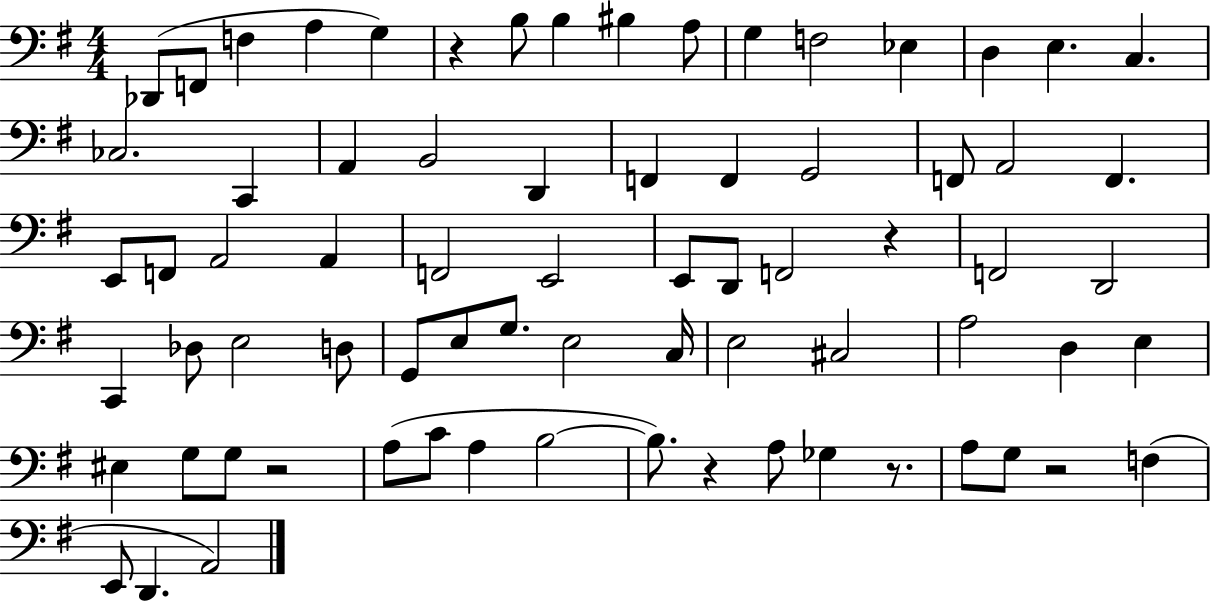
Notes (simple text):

Db2/e F2/e F3/q A3/q G3/q R/q B3/e B3/q B#3/q A3/e G3/q F3/h Eb3/q D3/q E3/q. C3/q. Cb3/h. C2/q A2/q B2/h D2/q F2/q F2/q G2/h F2/e A2/h F2/q. E2/e F2/e A2/h A2/q F2/h E2/h E2/e D2/e F2/h R/q F2/h D2/h C2/q Db3/e E3/h D3/e G2/e E3/e G3/e. E3/h C3/s E3/h C#3/h A3/h D3/q E3/q E#3/q G3/e G3/e R/h A3/e C4/e A3/q B3/h B3/e. R/q A3/e Gb3/q R/e. A3/e G3/e R/h F3/q E2/e D2/q. A2/h